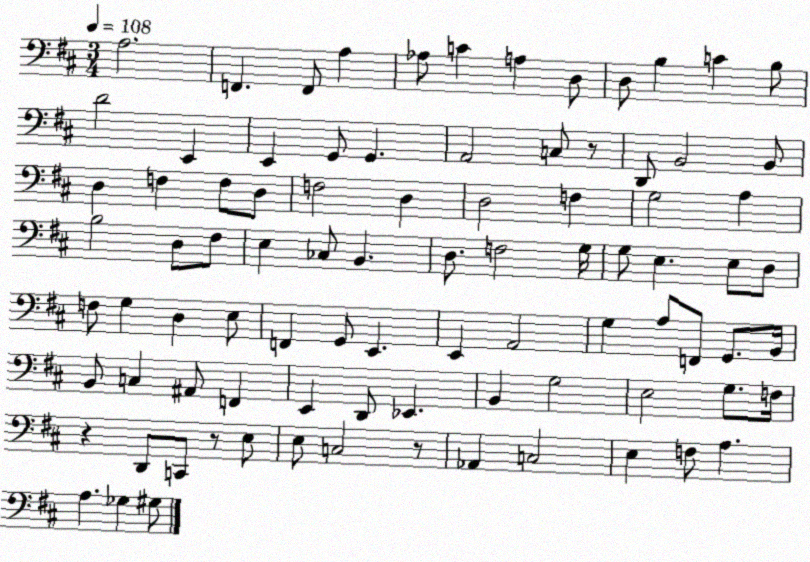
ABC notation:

X:1
T:
M:3/4
L:1/8
Q:1/4=108
K:D clef=bass
A,6 | =F,,3 =F,, A,2 | _A, =C2 =A,2 D, | D, B,2 =C2 B, |
D4 E,,2 | E,,2 G,, G,,3 | A,,4 =C, z | D,, B,,4 B,, |
D,2 =F,2 =F, D, | =F,4 D,2 | D,4 =F,2 | G,4 A,2 |
B,4 D, F, | E,2 _C, B,,3 | D,3/2 =F,4 G,/2 | G, E,3 E, D, |
=F, G,2 D,2 E, | =F,,2 G,, E,,3 | E,,2 A,,4 | G,2 A, =F,, G,,3/2 B,,/2 |
B,, =C,2 ^A,, =F,,2 | E,,2 D,, _E,,3 | B,,2 G,4 | E,4 G,3/2 =F,/2 |
z2 D,, =C,, z E, | E, =C,4 z | _A,,2 =C,4 | E,2 =F, A,3 |
A,3 _G,2 ^G, |]